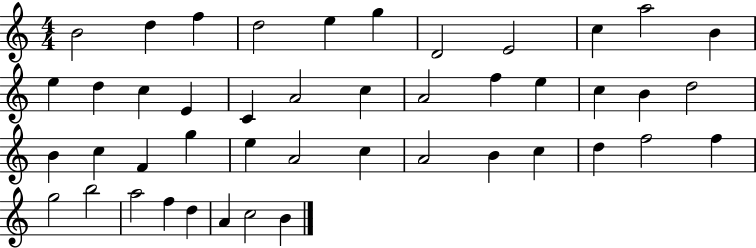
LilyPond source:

{
  \clef treble
  \numericTimeSignature
  \time 4/4
  \key c \major
  b'2 d''4 f''4 | d''2 e''4 g''4 | d'2 e'2 | c''4 a''2 b'4 | \break e''4 d''4 c''4 e'4 | c'4 a'2 c''4 | a'2 f''4 e''4 | c''4 b'4 d''2 | \break b'4 c''4 f'4 g''4 | e''4 a'2 c''4 | a'2 b'4 c''4 | d''4 f''2 f''4 | \break g''2 b''2 | a''2 f''4 d''4 | a'4 c''2 b'4 | \bar "|."
}